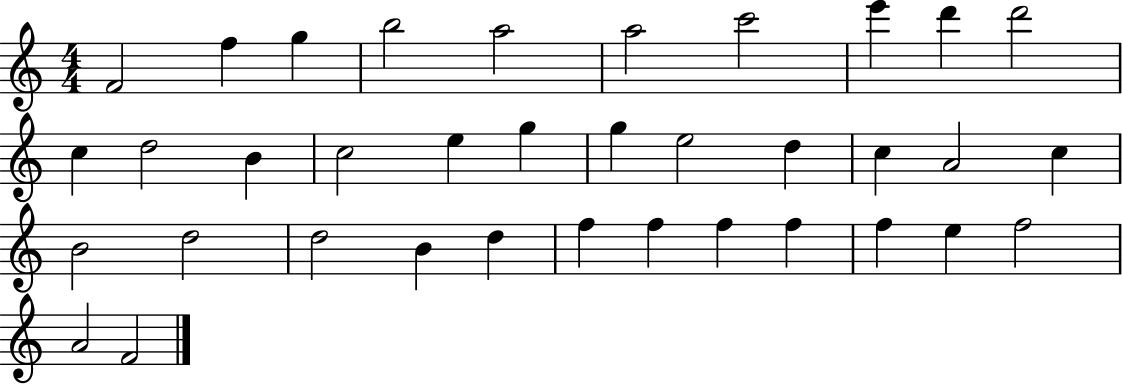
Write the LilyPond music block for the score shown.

{
  \clef treble
  \numericTimeSignature
  \time 4/4
  \key c \major
  f'2 f''4 g''4 | b''2 a''2 | a''2 c'''2 | e'''4 d'''4 d'''2 | \break c''4 d''2 b'4 | c''2 e''4 g''4 | g''4 e''2 d''4 | c''4 a'2 c''4 | \break b'2 d''2 | d''2 b'4 d''4 | f''4 f''4 f''4 f''4 | f''4 e''4 f''2 | \break a'2 f'2 | \bar "|."
}